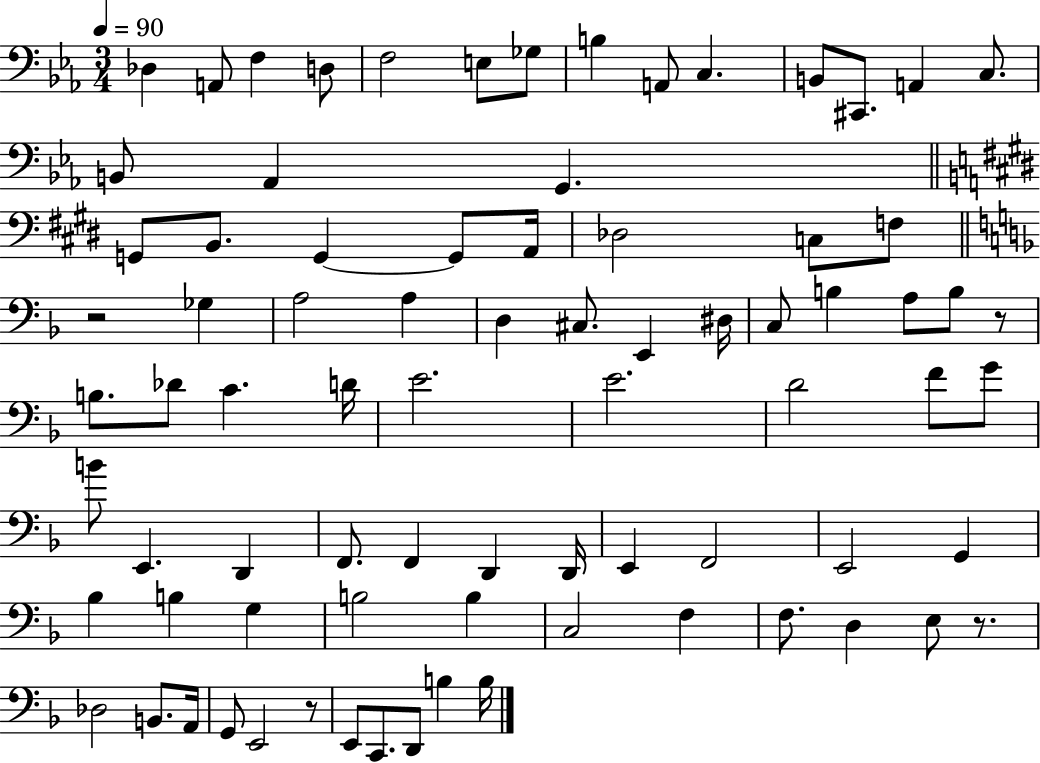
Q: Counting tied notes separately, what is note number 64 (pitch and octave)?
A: F3